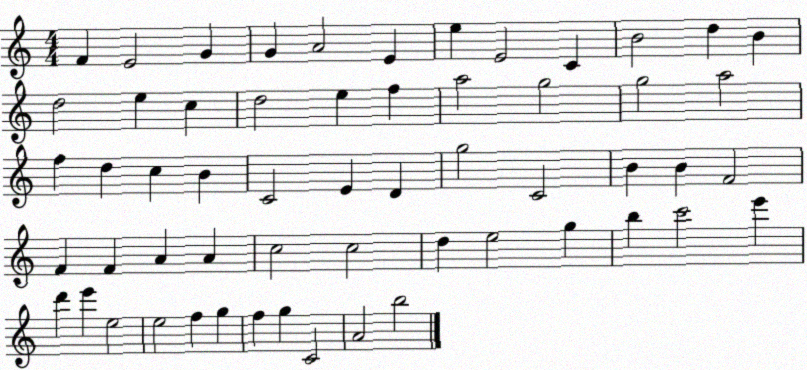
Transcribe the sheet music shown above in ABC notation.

X:1
T:
M:4/4
L:1/8
K:C
F2 E4 G2 | G2 A4 E2 | e2 E4 C2 | B4 d2 B2 |
d4 e2 c2 | d4 e2 f2 | a4 g4 | g4 a4 |
f2 d2 c2 B2 | C4 E2 D2 | g4 C4 | B2 B2 F4 |
F2 F2 A2 A2 | c4 c4 | d2 e4 g2 | b2 c'4 e'2 |
d'2 e'2 e4 | e4 f2 g2 | f2 g2 C4 | A4 b4 |]